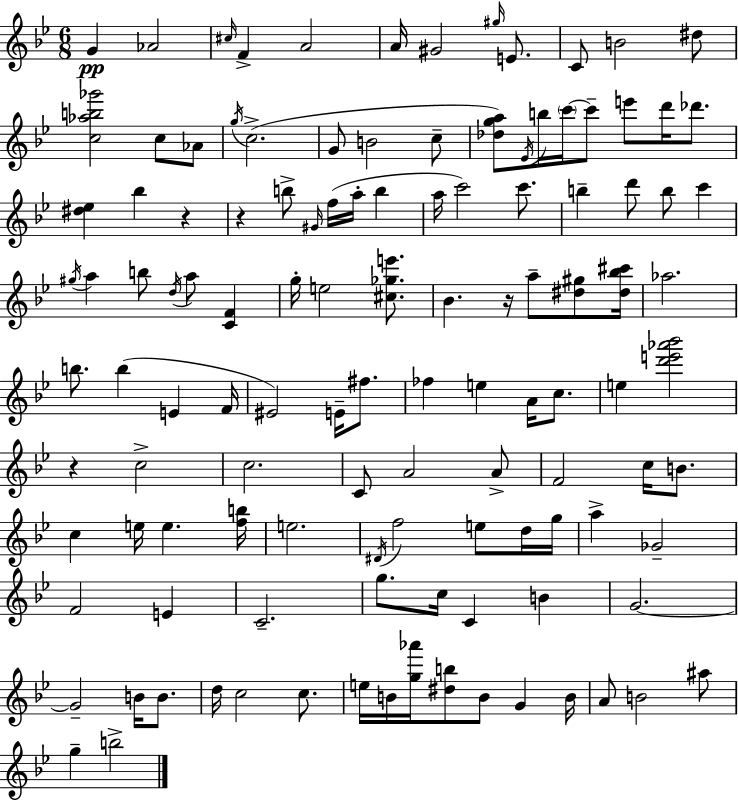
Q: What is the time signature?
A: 6/8